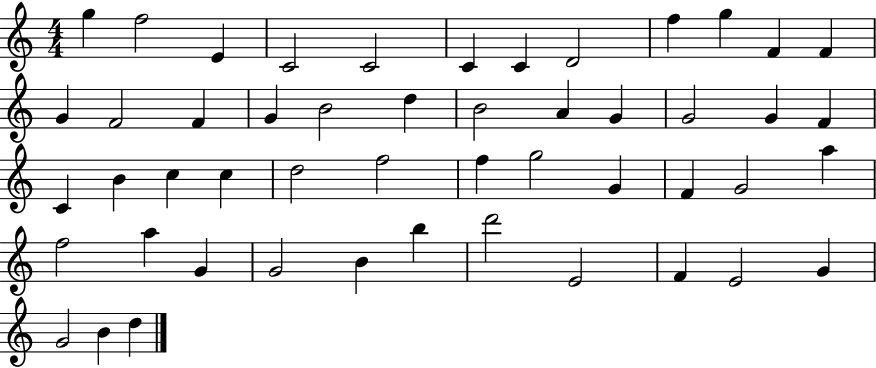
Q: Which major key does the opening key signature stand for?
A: C major